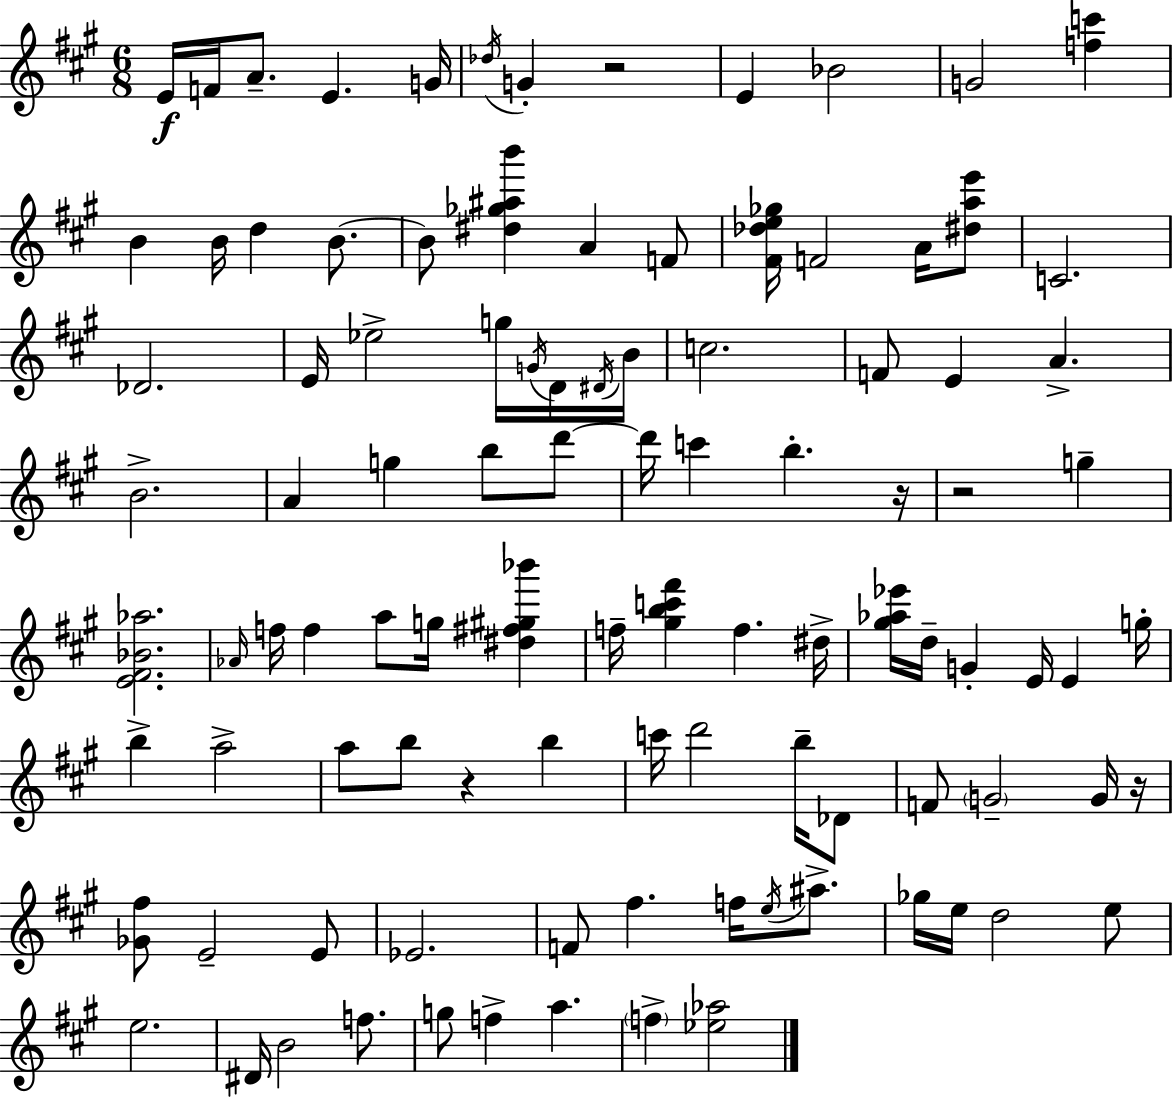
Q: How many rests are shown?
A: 5